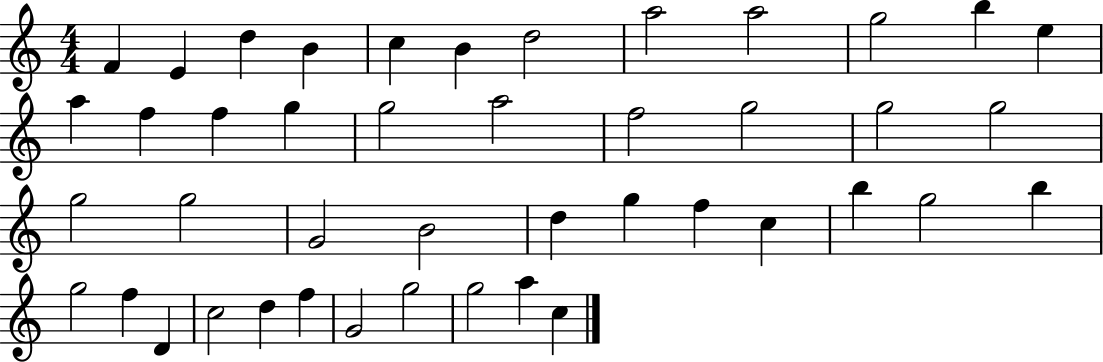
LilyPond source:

{
  \clef treble
  \numericTimeSignature
  \time 4/4
  \key c \major
  f'4 e'4 d''4 b'4 | c''4 b'4 d''2 | a''2 a''2 | g''2 b''4 e''4 | \break a''4 f''4 f''4 g''4 | g''2 a''2 | f''2 g''2 | g''2 g''2 | \break g''2 g''2 | g'2 b'2 | d''4 g''4 f''4 c''4 | b''4 g''2 b''4 | \break g''2 f''4 d'4 | c''2 d''4 f''4 | g'2 g''2 | g''2 a''4 c''4 | \break \bar "|."
}